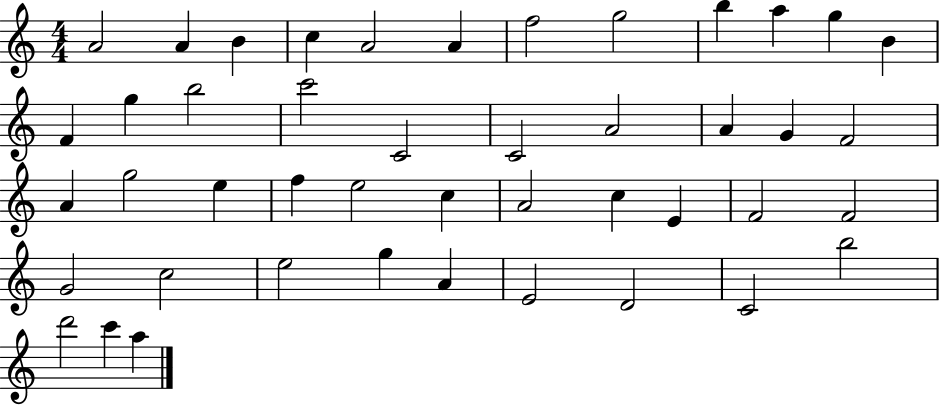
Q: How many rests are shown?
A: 0